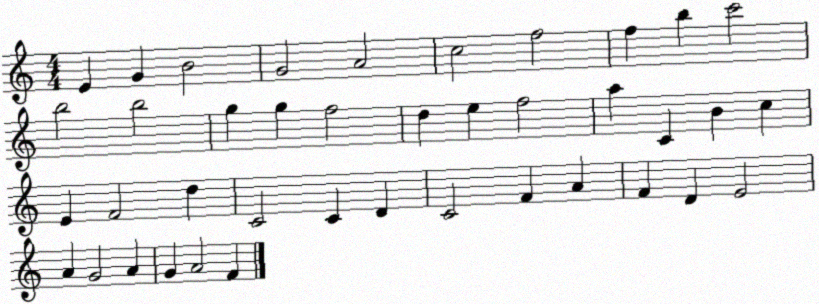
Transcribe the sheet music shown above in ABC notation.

X:1
T:
M:4/4
L:1/8
K:C
E2 G2 B4 | G4 A4 | c4 f4 | f2 b2 c'4 |
b4 b4 | g2 g2 f4 | d2 e2 f4 | a2 C2 B2 c2 |
E2 F4 d2 | C4 C2 D2 | C4 F2 A2 | F2 D2 E4 |
A2 G4 A2 | G2 A4 F2 |]